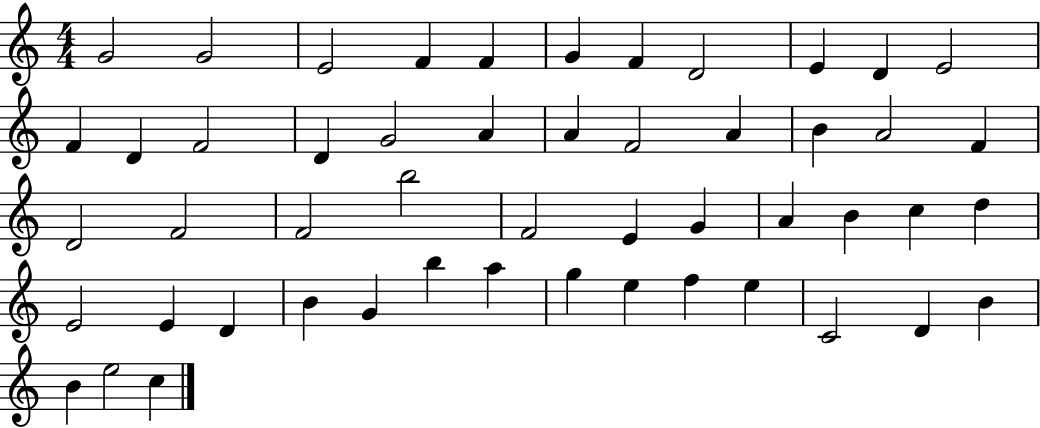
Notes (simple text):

G4/h G4/h E4/h F4/q F4/q G4/q F4/q D4/h E4/q D4/q E4/h F4/q D4/q F4/h D4/q G4/h A4/q A4/q F4/h A4/q B4/q A4/h F4/q D4/h F4/h F4/h B5/h F4/h E4/q G4/q A4/q B4/q C5/q D5/q E4/h E4/q D4/q B4/q G4/q B5/q A5/q G5/q E5/q F5/q E5/q C4/h D4/q B4/q B4/q E5/h C5/q